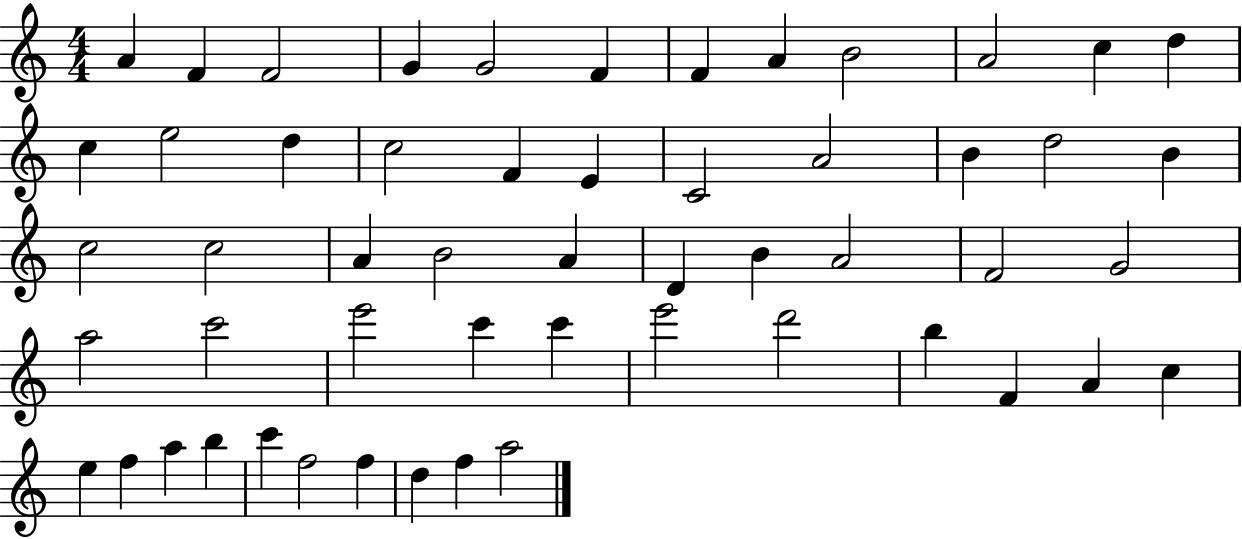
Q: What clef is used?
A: treble